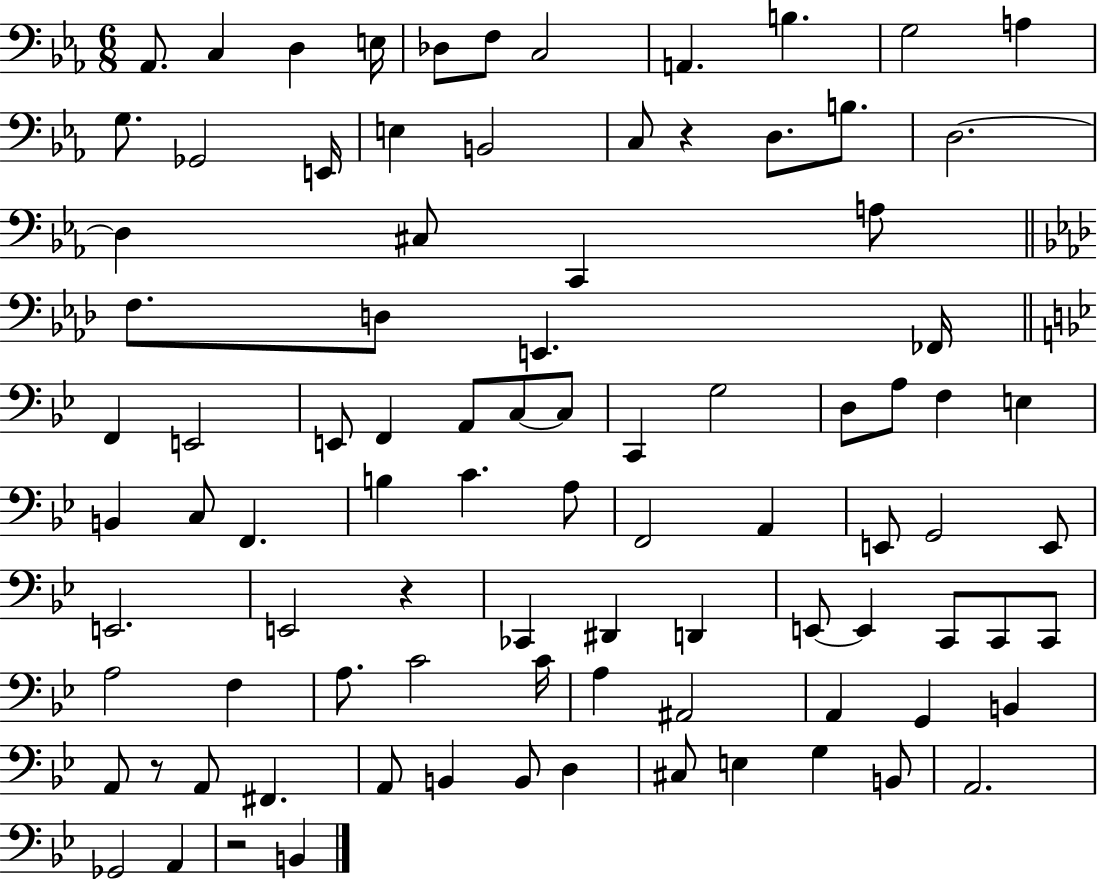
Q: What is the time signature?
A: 6/8